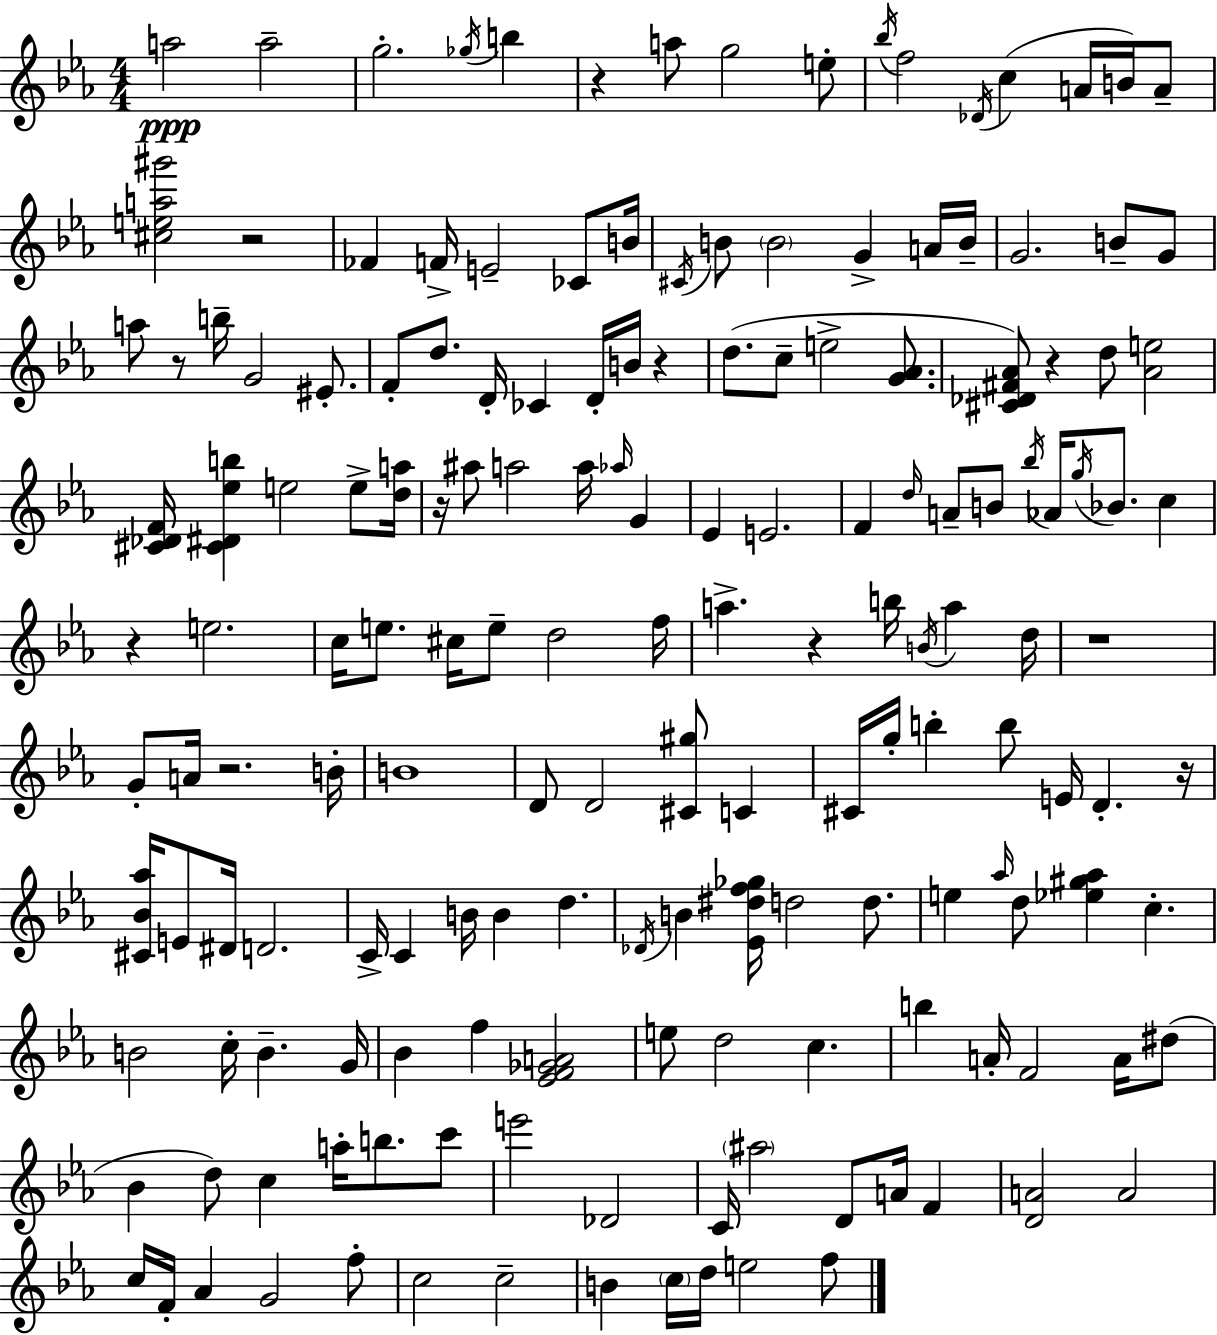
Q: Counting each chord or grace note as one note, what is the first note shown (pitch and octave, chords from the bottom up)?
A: A5